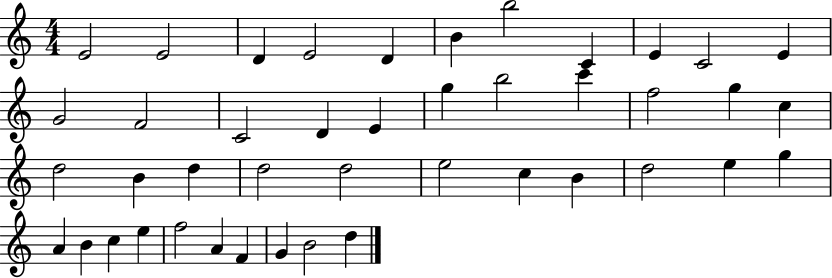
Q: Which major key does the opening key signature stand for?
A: C major